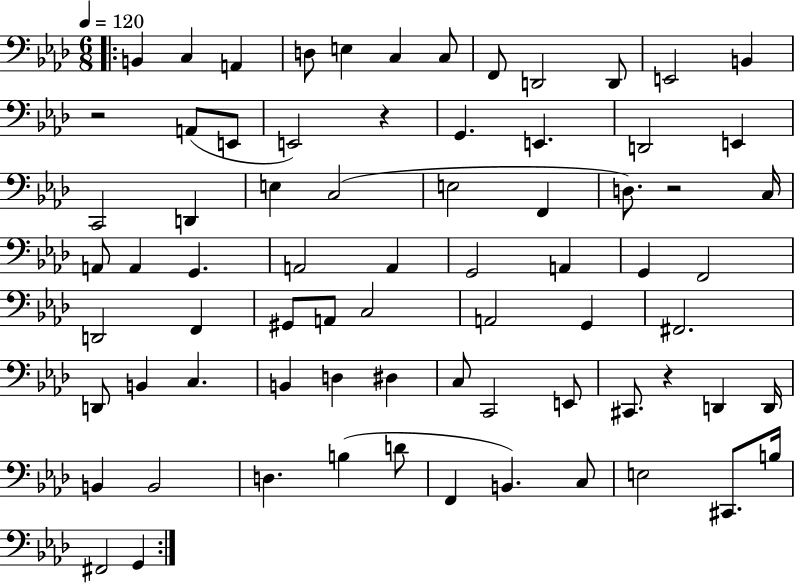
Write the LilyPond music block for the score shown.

{
  \clef bass
  \numericTimeSignature
  \time 6/8
  \key aes \major
  \tempo 4 = 120
  \repeat volta 2 { \bar ".|:" b,4 c4 a,4 | d8 e4 c4 c8 | f,8 d,2 d,8 | e,2 b,4 | \break r2 a,8( e,8 | e,2) r4 | g,4. e,4. | d,2 e,4 | \break c,2 d,4 | e4 c2( | e2 f,4 | d8.) r2 c16 | \break a,8 a,4 g,4. | a,2 a,4 | g,2 a,4 | g,4 f,2 | \break d,2 f,4 | gis,8 a,8 c2 | a,2 g,4 | fis,2. | \break d,8 b,4 c4. | b,4 d4 dis4 | c8 c,2 e,8 | cis,8. r4 d,4 d,16 | \break b,4 b,2 | d4. b4( d'8 | f,4 b,4.) c8 | e2 cis,8. b16 | \break fis,2 g,4 | }
}